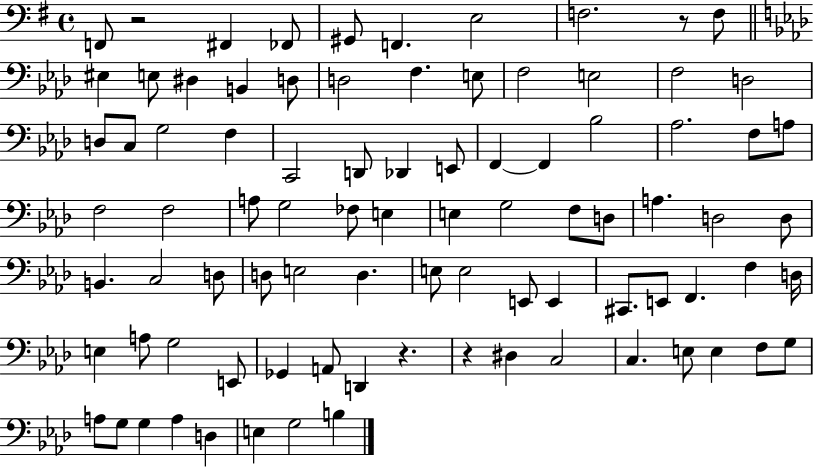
X:1
T:
M:C
L:1/8
K:G clef=bass
=F,, z4 ^F,,2 _F,, | ^G,, =F,,3 E,4 | =F,6 z =F, ||
K:Ab clef=bass
^E,2 =E, ^D,2 =B,,2 =D, | =D,4 F,3 =E, | F,4 =E,4 | F,4 =D,4 |
=D, C, G,4 F,2 | C,,4 =D,, _D,,2 =E,, | F,,2- F,,2 B,4 | A,6 F, =A, |
F,4 F,4 | =A, G,4 _F, =E,2 | =E,2 G,4 F, =D, | =A,3 =D,4 =D, |
=B,,3 C,4 =D, | =D, =E,4 =D,3 | =E, =E,4 =E,, =E,,2 | ^C,,3/2 =E,, F,,3 F,2 =D,/2 |
=E,2 =A, G,4 =E,, | _G,,2 =A,, =D,,2 z3 | z2 ^D,2 C,4 | C,3 =E, =E,2 F, G, |
=A, G, G,2 =A,2 =D,2 | =E,2 G,4 =B,2 |]